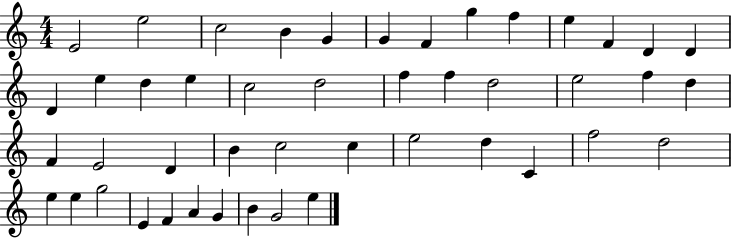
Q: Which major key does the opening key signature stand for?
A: C major